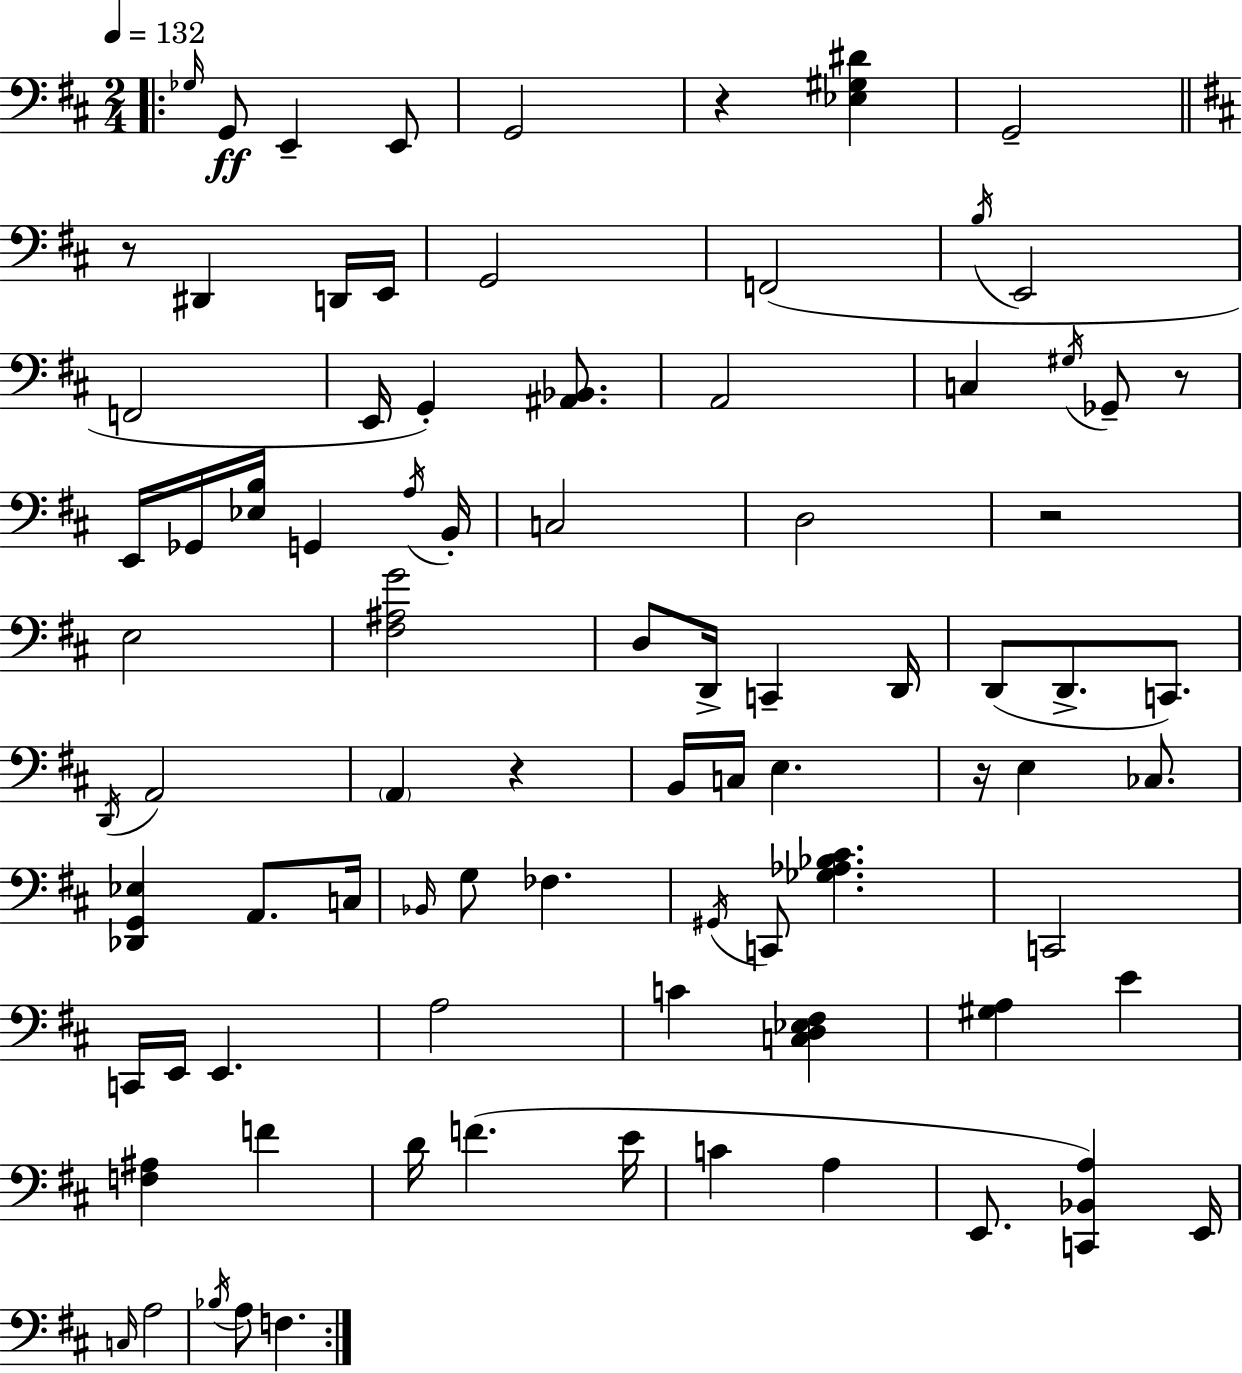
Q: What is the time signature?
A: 2/4